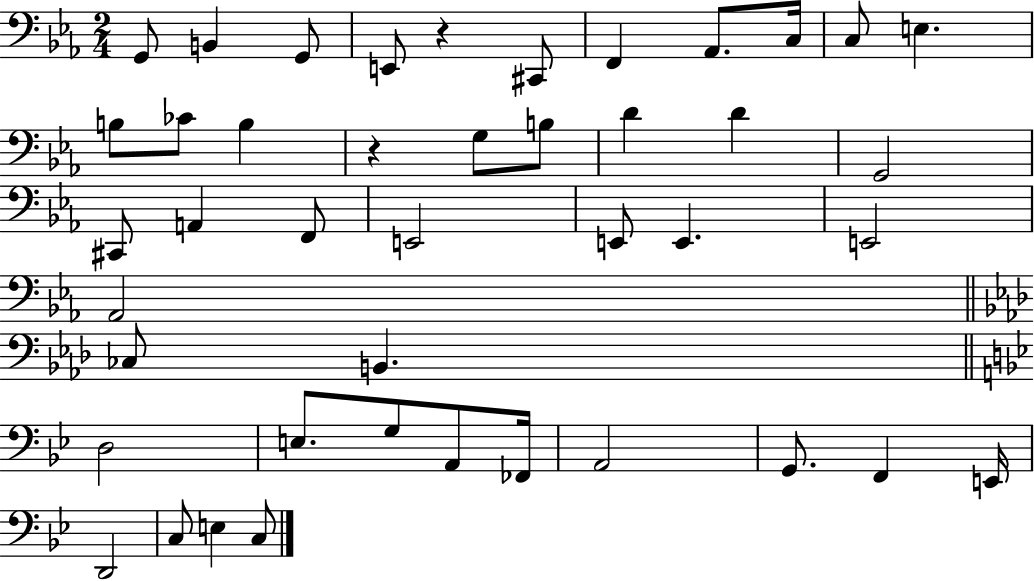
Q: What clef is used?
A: bass